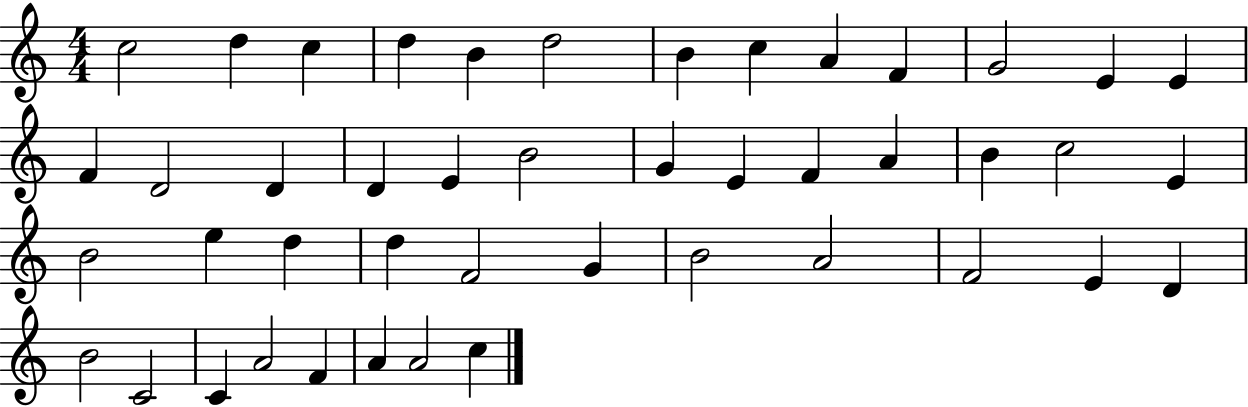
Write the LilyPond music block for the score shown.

{
  \clef treble
  \numericTimeSignature
  \time 4/4
  \key c \major
  c''2 d''4 c''4 | d''4 b'4 d''2 | b'4 c''4 a'4 f'4 | g'2 e'4 e'4 | \break f'4 d'2 d'4 | d'4 e'4 b'2 | g'4 e'4 f'4 a'4 | b'4 c''2 e'4 | \break b'2 e''4 d''4 | d''4 f'2 g'4 | b'2 a'2 | f'2 e'4 d'4 | \break b'2 c'2 | c'4 a'2 f'4 | a'4 a'2 c''4 | \bar "|."
}